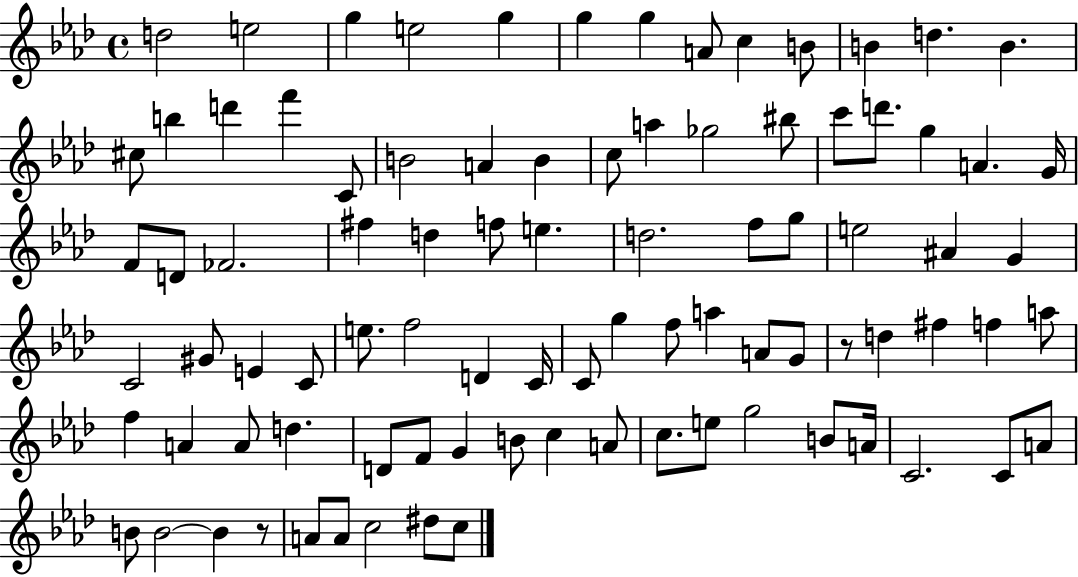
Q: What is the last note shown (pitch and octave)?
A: C5